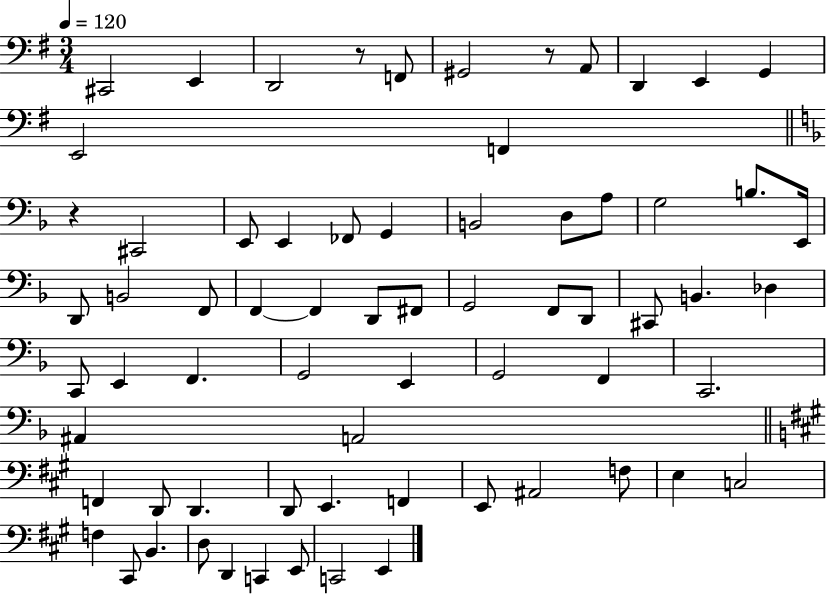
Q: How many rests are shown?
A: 3